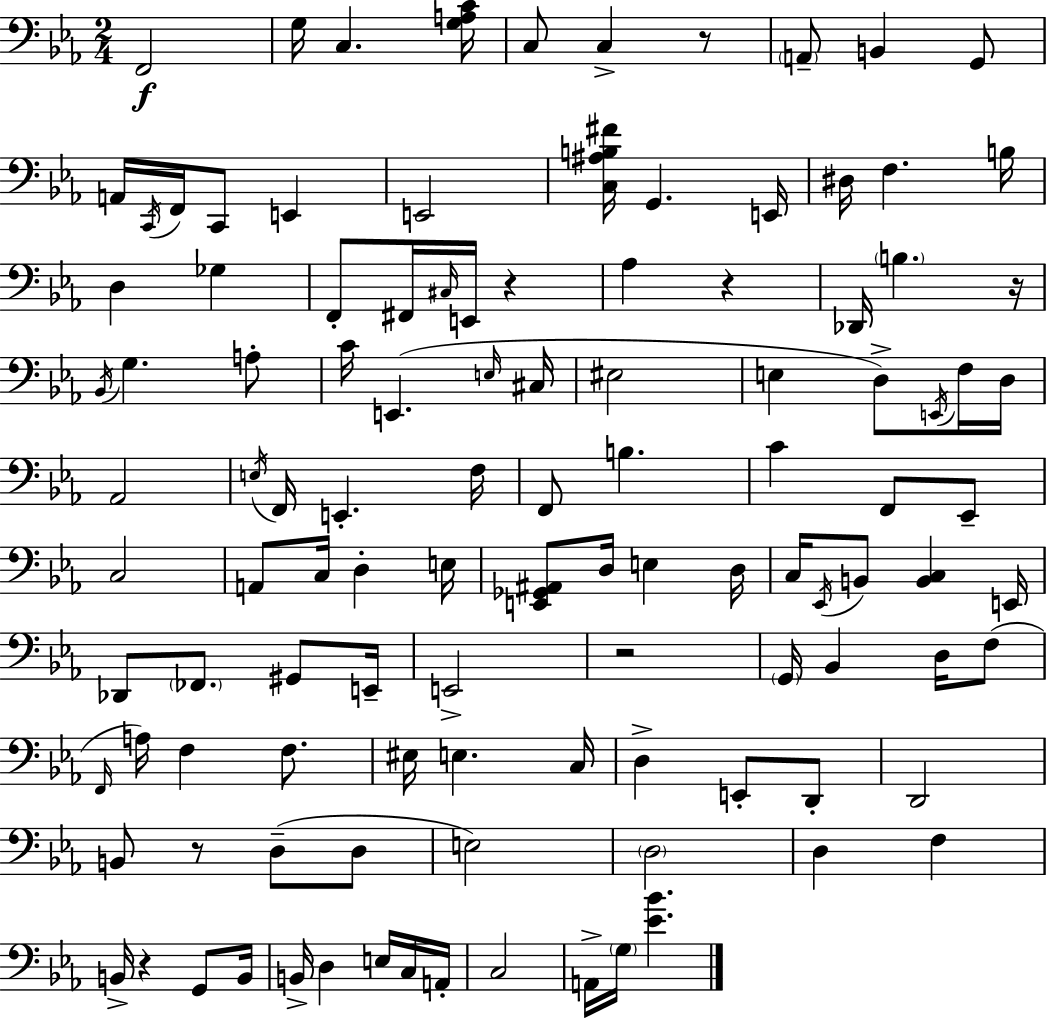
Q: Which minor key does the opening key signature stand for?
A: C minor